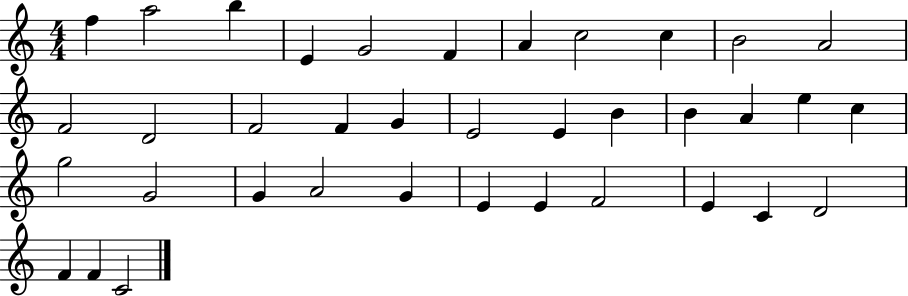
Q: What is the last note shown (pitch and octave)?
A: C4